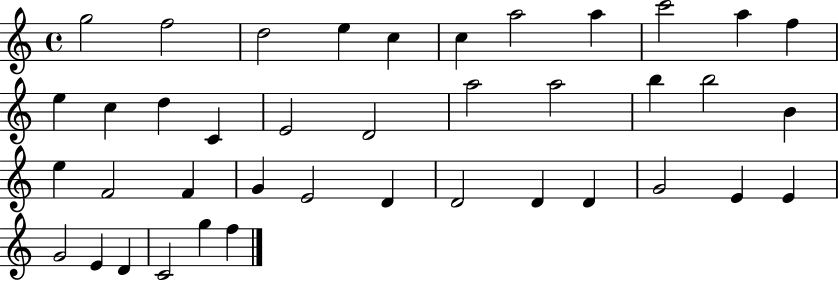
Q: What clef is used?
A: treble